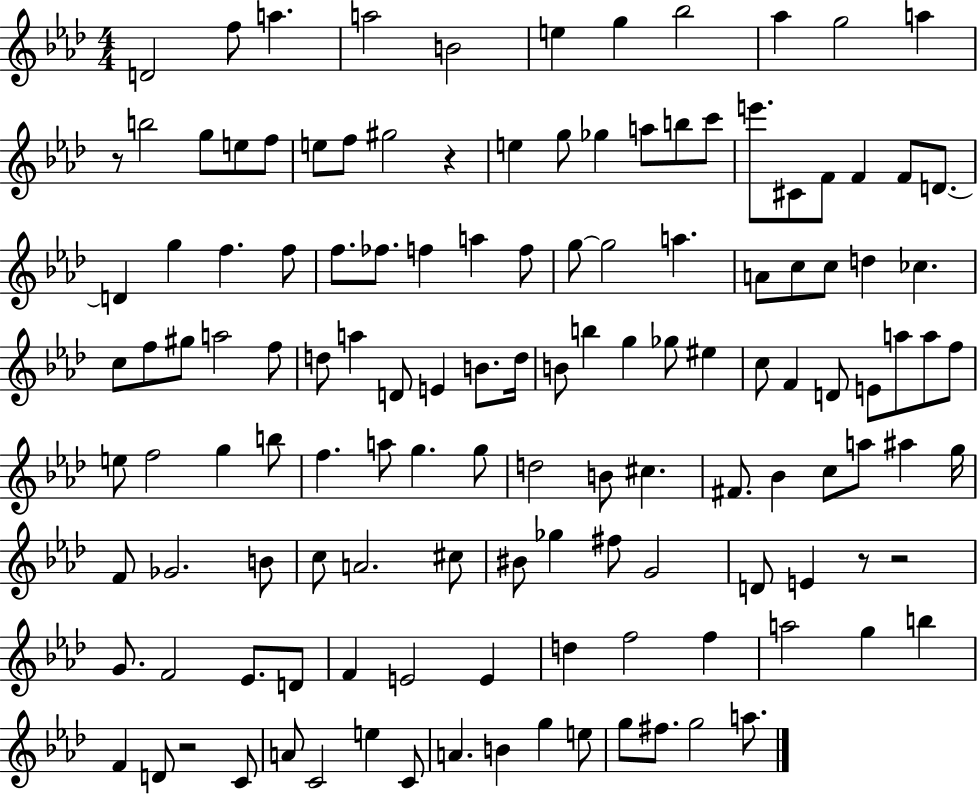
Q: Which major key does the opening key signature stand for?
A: Ab major